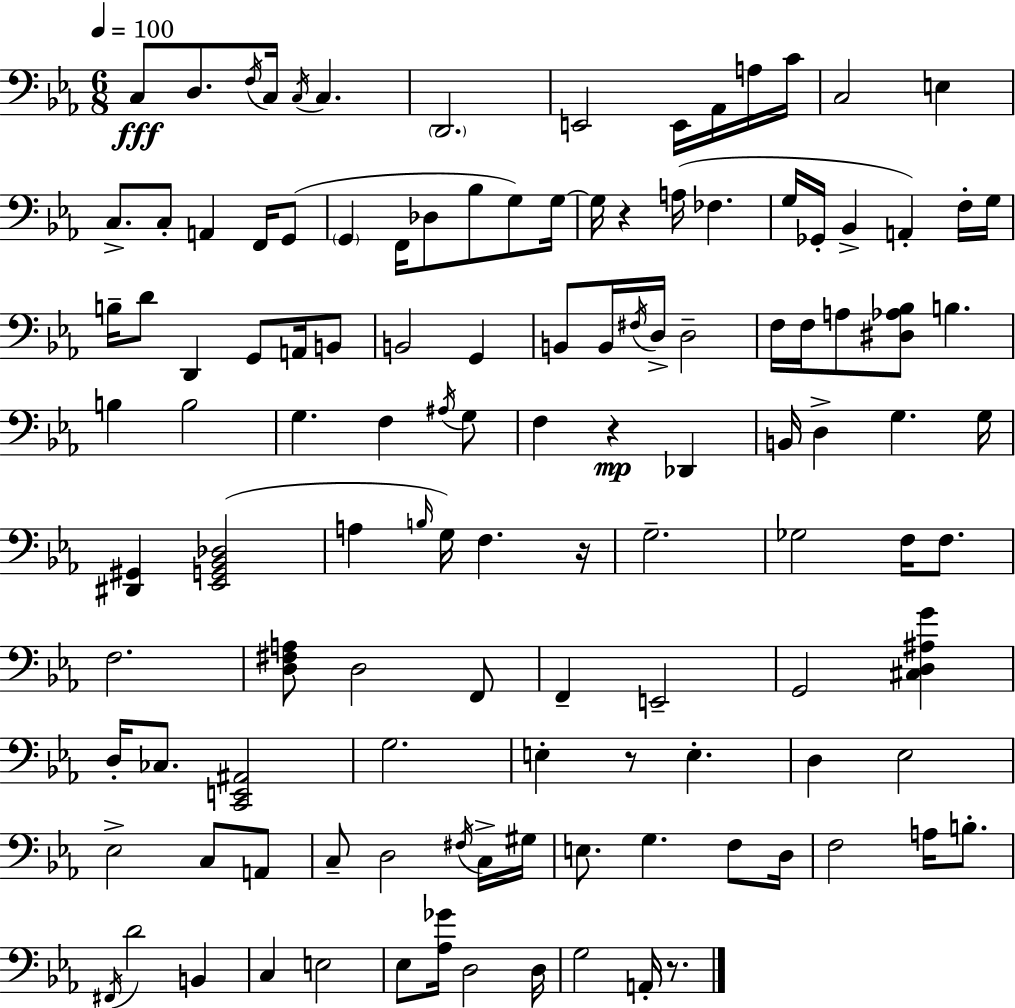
C3/e D3/e. {F3/s} C3/s {C3/s} C3/q. D2/h. E2/h E2/s Ab2/s A3/s C4/s C3/h E3/q C3/e. C3/e A2/q F2/s G2/e G2/q F2/s Db3/e Bb3/e G3/e G3/s G3/s R/q A3/s Fb3/q. G3/s Gb2/s Bb2/q A2/q F3/s G3/s B3/s D4/e D2/q G2/e A2/s B2/e B2/h G2/q B2/e B2/s {F#3/s} D3/s D3/h F3/s F3/s A3/e [D#3,Ab3,Bb3]/e B3/q. B3/q B3/h G3/q. F3/q {A#3/s} G3/e F3/q R/q Db2/q B2/s D3/q G3/q. G3/s [D#2,G#2]/q [Eb2,G2,Bb2,Db3]/h A3/q {B3/s} G3/s F3/q. R/s G3/h. Gb3/h F3/s F3/e. F3/h. [D3,F#3,A3]/e D3/h F2/e F2/q E2/h G2/h [C#3,D3,A#3,G4]/q D3/s Cb3/e. [C2,E2,A#2]/h G3/h. E3/q R/e E3/q. D3/q Eb3/h Eb3/h C3/e A2/e C3/e D3/h {F#3/s} C3/s G#3/s E3/e. G3/q. F3/e D3/s F3/h A3/s B3/e. {F#2/s} D4/h B2/q C3/q E3/h Eb3/e [Ab3,Gb4]/s D3/h D3/s G3/h A2/s R/e.